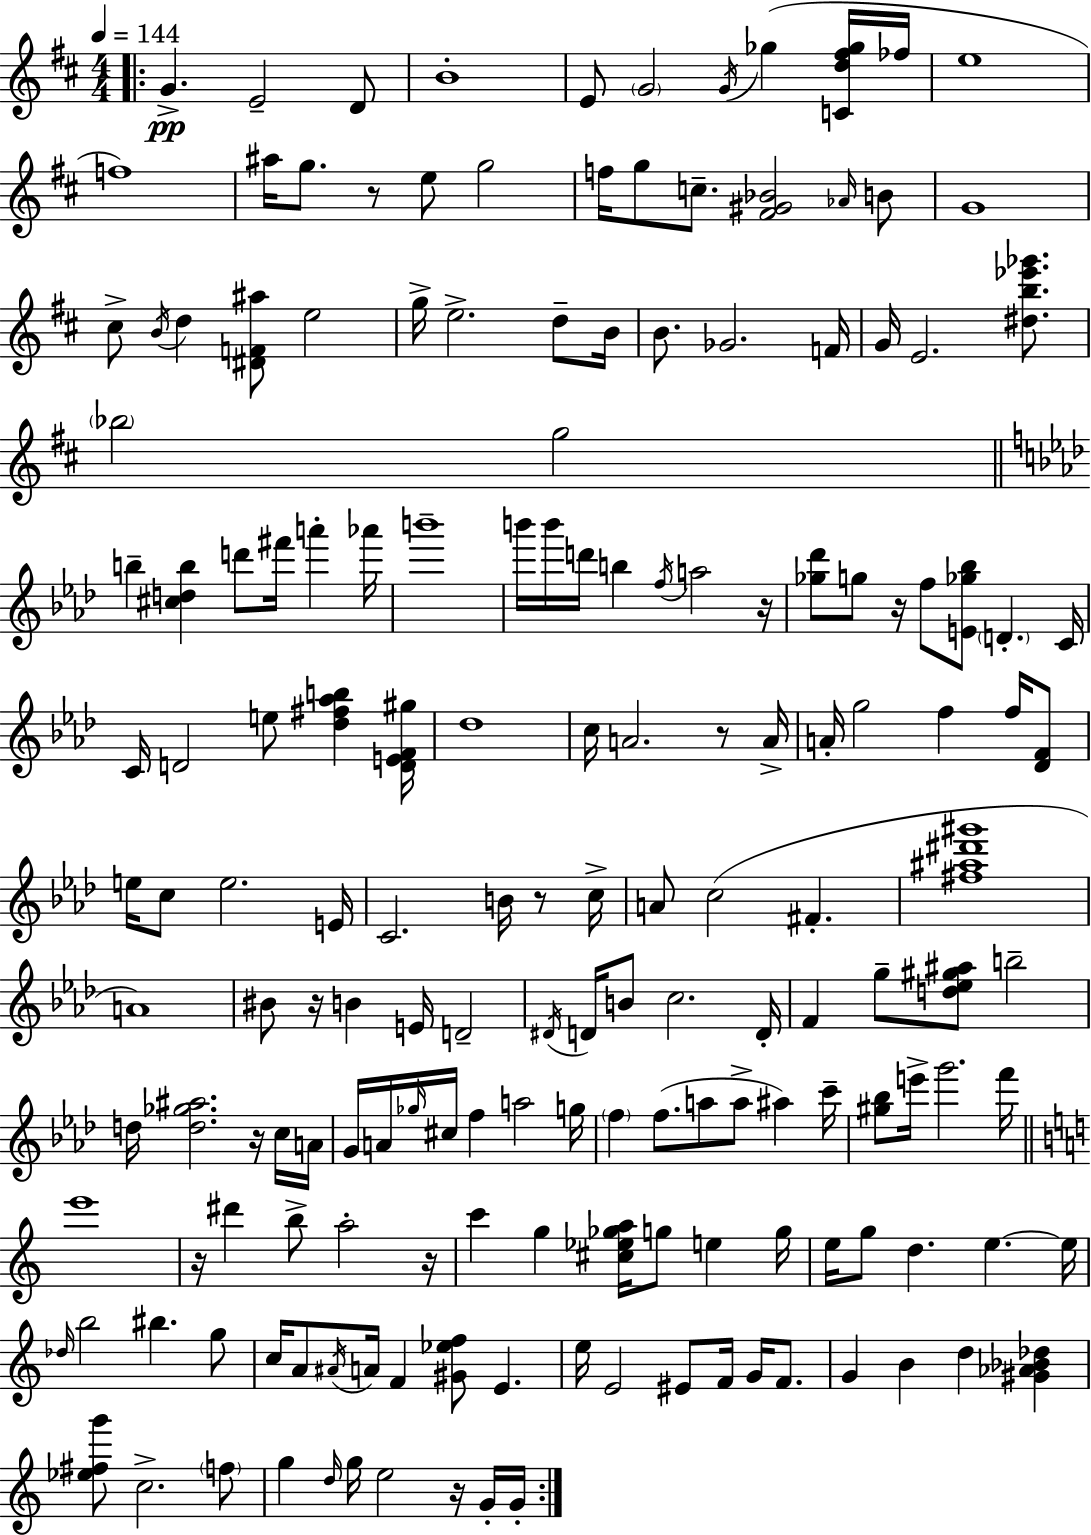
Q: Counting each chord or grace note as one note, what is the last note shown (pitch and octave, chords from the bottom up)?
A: G4